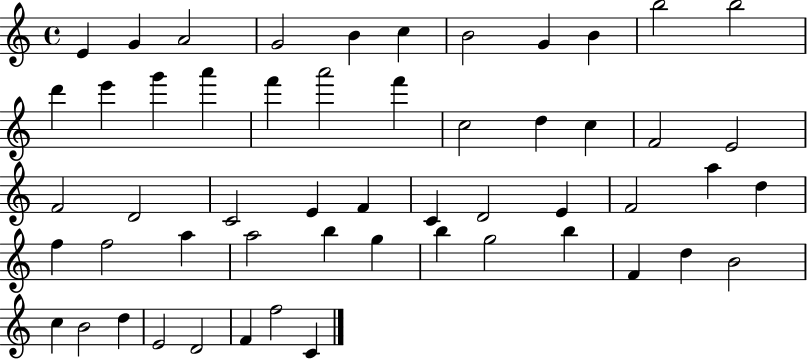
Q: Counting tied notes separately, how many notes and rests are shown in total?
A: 54